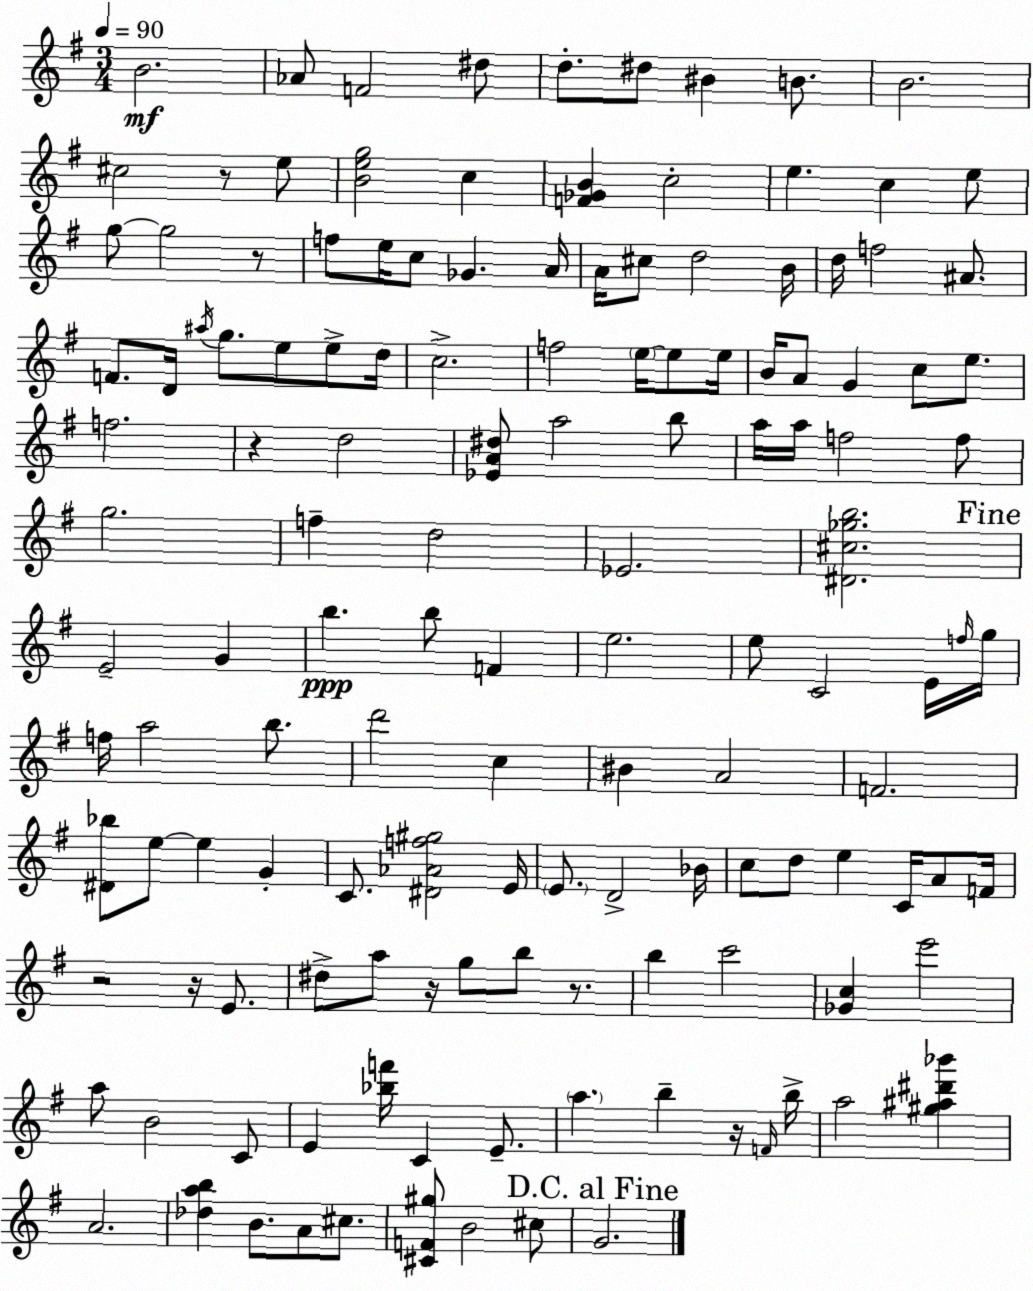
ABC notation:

X:1
T:
M:3/4
L:1/8
Q:1/4=90
K:G
!mf!B6 | _A =F4 ^d | .d3/2 ^d ^B2 =B3/2 | B6 |
^c4 z e | [Beg]4 c2 | [=F_GB]2 .c4 | e3 c2 e |
g- g4 z | =f e/2 c _G3 A/2 | A/2 ^c d4 B/2 | d/2 =f4 ^A3/2 |
=F3/2 D/2 {/^a/2} g3/2 e !accent!e d/2 | !accent!c6 | =f4 e/2- e e/2 | B/2 A G2 c e3/2 |
=f6 | z2 d4 | [_EA^d] a4 b | a/2 a/2 =f4 =f |
g6 | !tenuto!=f2 d4 | _E6 | [^D^c_gb]6 "^Fine"|
!tenuto!E4 G2 | !ppp!b3 b =F2 | e6 | e C4 E/2 {=f/2} g/2 |
=f/2 a4 b3/2 | d'4 c2 | ^B2 A4 | =F6 |
[^D_b] e- e2 .G2 | C3/2 [^D_A=f^g]4 E/2 | E3/2 !accent!D4 _B/2 | c d e2 C/2 A =F/2 |
z4 z/2 E3/2 | !accent!^d a z/2 g b z3/2 | b2 c'4 | [_Gc]2 e'4 |
a B4 C | E2 [_b=f']/2 C2 !tenuto!E3/2 | a3 !tenuto!b2 z/2 {=F/2} !accent!b/2 | a4 [^g^a^d'_b']2 |
A6 | [_dab]2 B3/2 A ^c3/2 | [^C=F^g] B4 ^c | G6 "^D.C. al Fine"|]